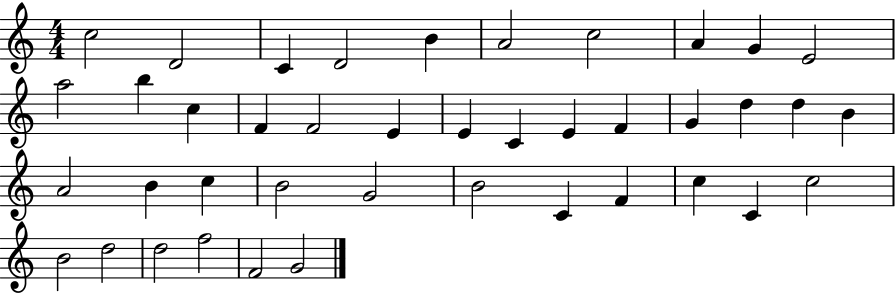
{
  \clef treble
  \numericTimeSignature
  \time 4/4
  \key c \major
  c''2 d'2 | c'4 d'2 b'4 | a'2 c''2 | a'4 g'4 e'2 | \break a''2 b''4 c''4 | f'4 f'2 e'4 | e'4 c'4 e'4 f'4 | g'4 d''4 d''4 b'4 | \break a'2 b'4 c''4 | b'2 g'2 | b'2 c'4 f'4 | c''4 c'4 c''2 | \break b'2 d''2 | d''2 f''2 | f'2 g'2 | \bar "|."
}